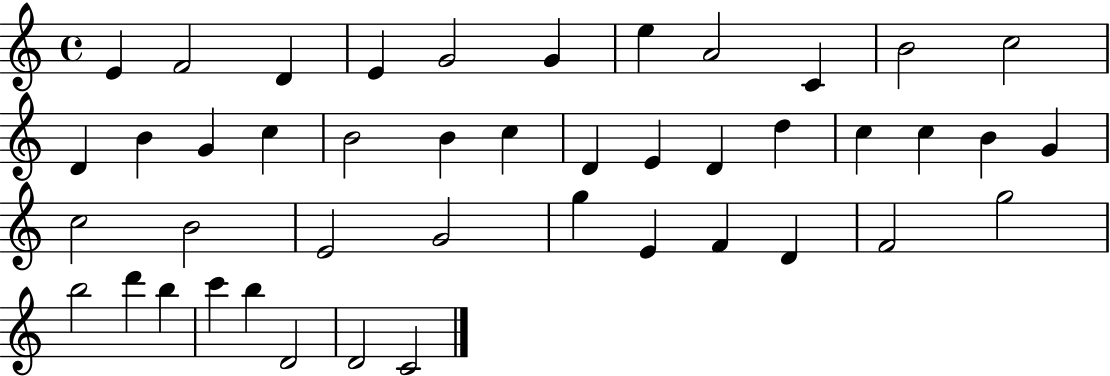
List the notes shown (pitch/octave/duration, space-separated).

E4/q F4/h D4/q E4/q G4/h G4/q E5/q A4/h C4/q B4/h C5/h D4/q B4/q G4/q C5/q B4/h B4/q C5/q D4/q E4/q D4/q D5/q C5/q C5/q B4/q G4/q C5/h B4/h E4/h G4/h G5/q E4/q F4/q D4/q F4/h G5/h B5/h D6/q B5/q C6/q B5/q D4/h D4/h C4/h